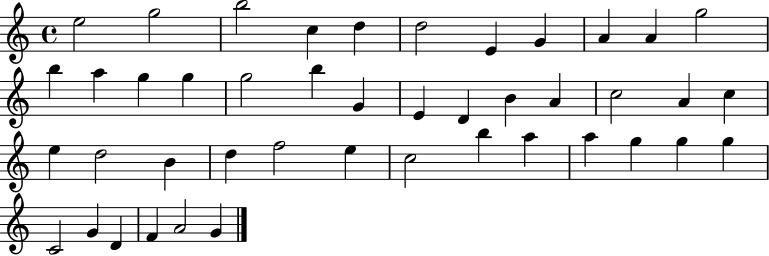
{
  \clef treble
  \time 4/4
  \defaultTimeSignature
  \key c \major
  e''2 g''2 | b''2 c''4 d''4 | d''2 e'4 g'4 | a'4 a'4 g''2 | \break b''4 a''4 g''4 g''4 | g''2 b''4 g'4 | e'4 d'4 b'4 a'4 | c''2 a'4 c''4 | \break e''4 d''2 b'4 | d''4 f''2 e''4 | c''2 b''4 a''4 | a''4 g''4 g''4 g''4 | \break c'2 g'4 d'4 | f'4 a'2 g'4 | \bar "|."
}